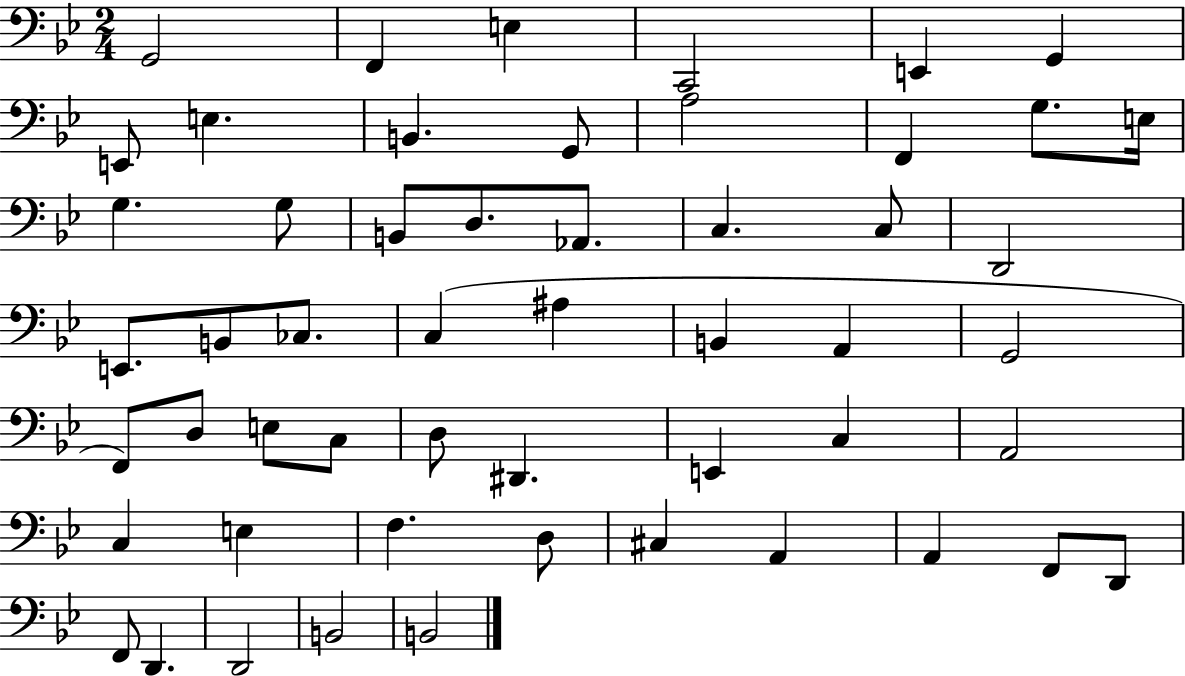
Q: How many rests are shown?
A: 0